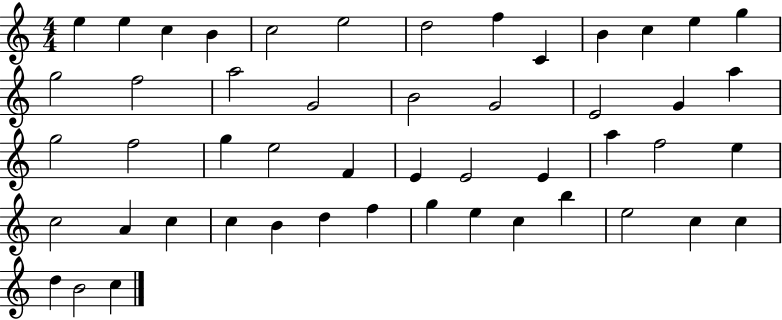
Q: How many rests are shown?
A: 0